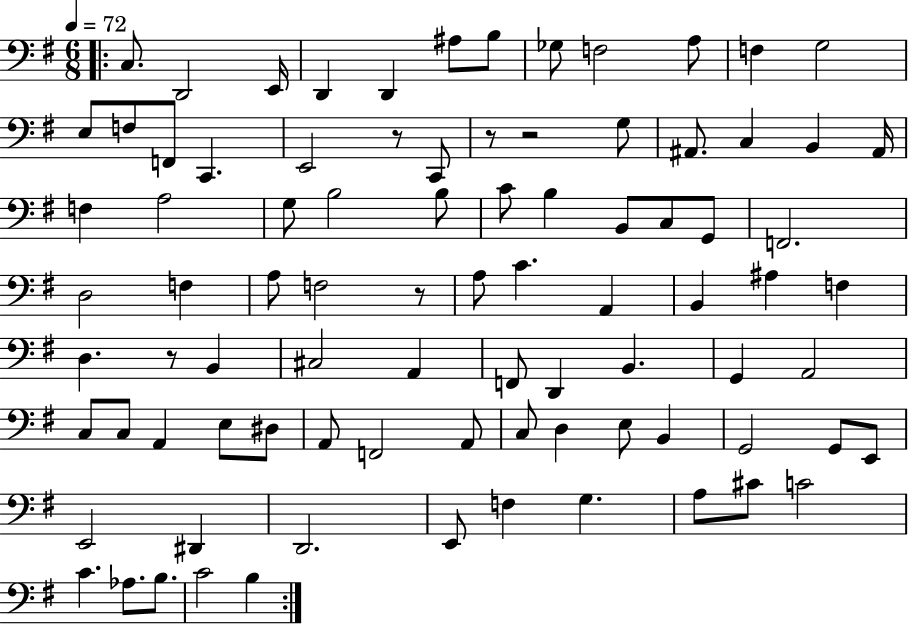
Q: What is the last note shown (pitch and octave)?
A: B3